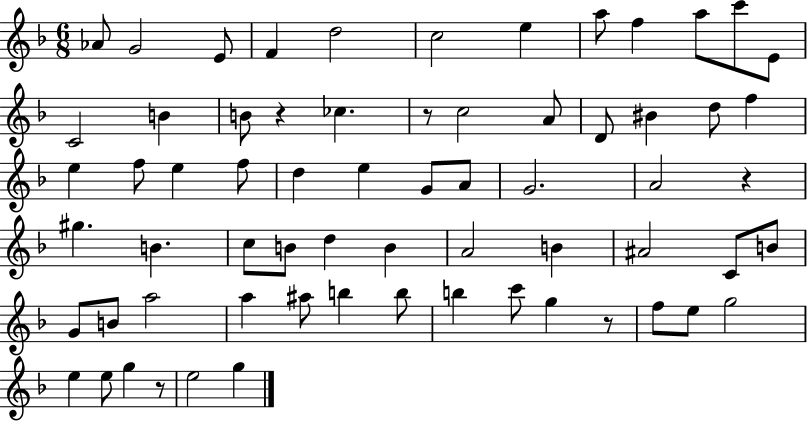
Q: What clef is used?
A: treble